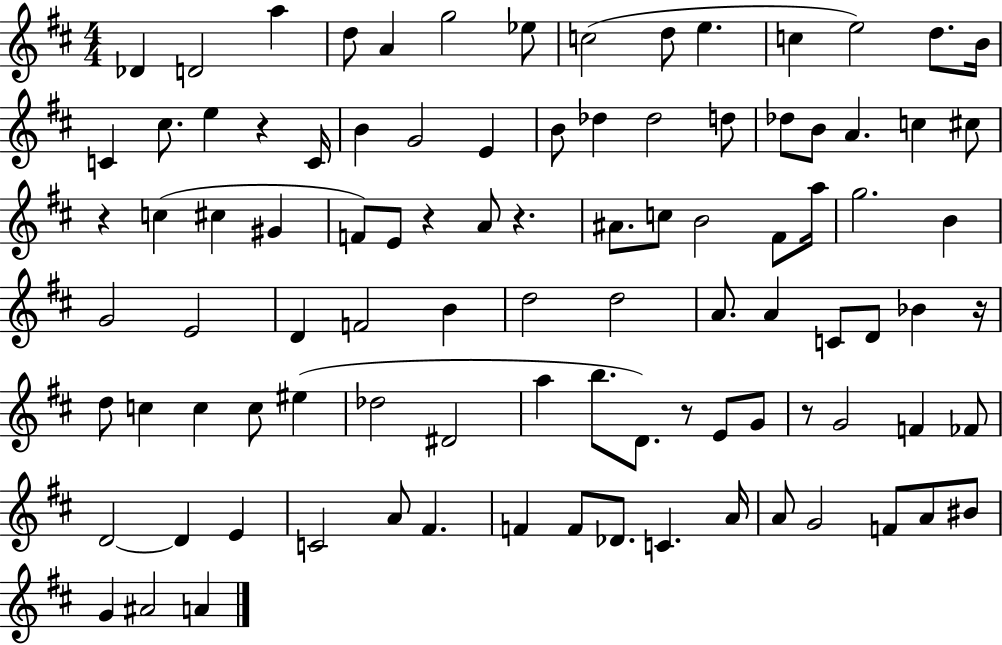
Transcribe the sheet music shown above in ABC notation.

X:1
T:
M:4/4
L:1/8
K:D
_D2 =D4 a2 | d A2 g4 _e | (=c4 d e3 | =c2 e4) d3/2 B/2 |
=C2 ^c3/2 e2 z2 =C/2 | B2 G4 E2 | B _d2 _d4 =d | _d B A3 =c2 ^c |
z2 (=c2 ^c2 ^G2 | =F) E z2 A z3 | ^A3/2 =c B4 F =a/2 | g6 B2 |
G4 E4 | D2 =F4 B2 | d4 d4 | A3/2 A2 =C D _B2 z/2 |
d =c2 =c2 =c (^e2 | _d4 ^D4 | a2 b3/2 D3/2) z E G | z G4 =F2 _F |
D4- D2 E2 | =C4 A F3 | =F2 =F _D3/2 =C3 A/2 | A G4 =F A ^B |
G2 ^A4 =A2 |]